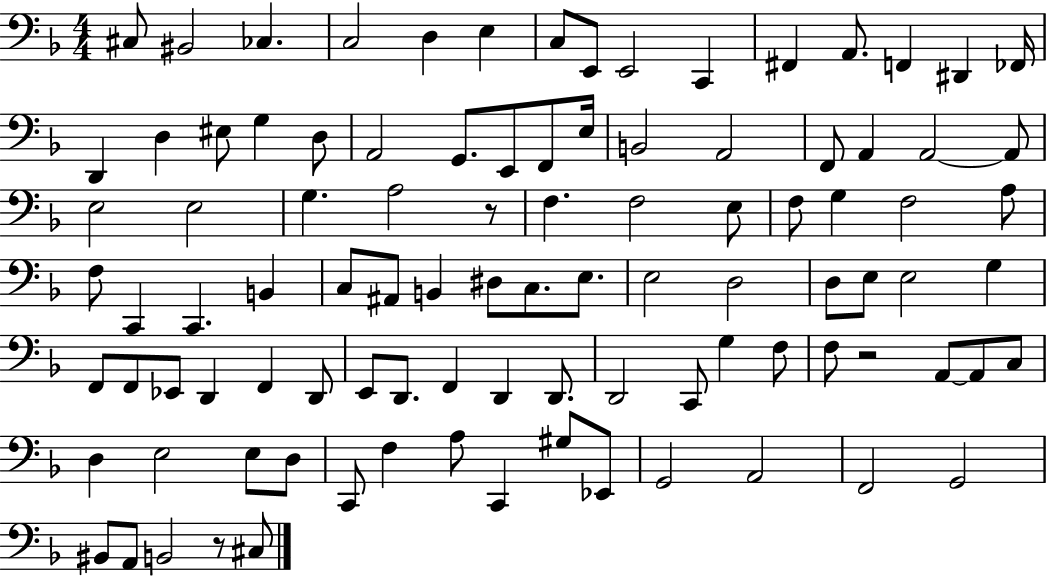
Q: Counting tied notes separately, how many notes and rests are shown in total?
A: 98